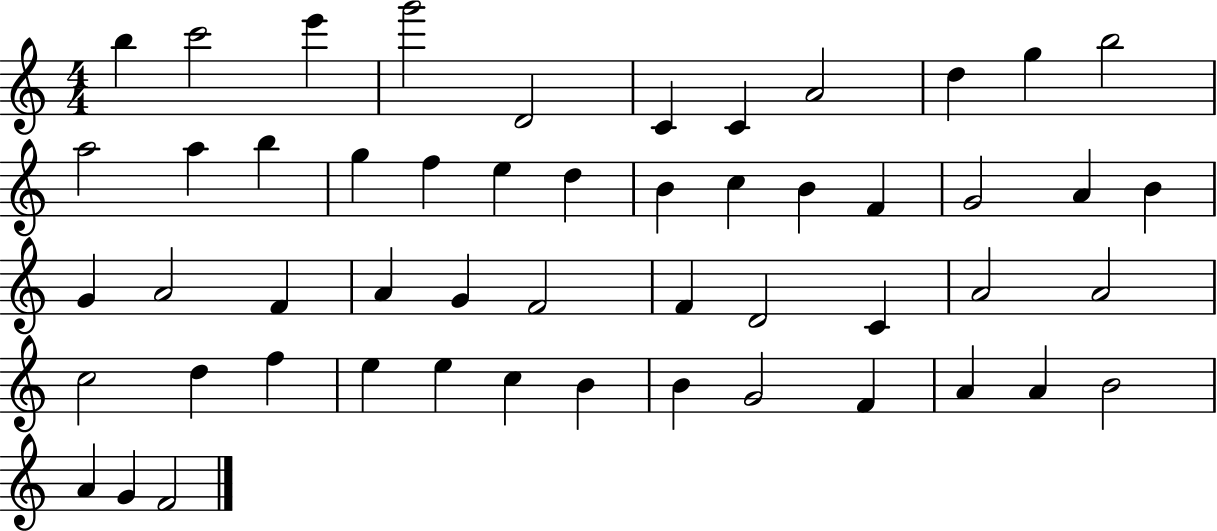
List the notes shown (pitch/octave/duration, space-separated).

B5/q C6/h E6/q G6/h D4/h C4/q C4/q A4/h D5/q G5/q B5/h A5/h A5/q B5/q G5/q F5/q E5/q D5/q B4/q C5/q B4/q F4/q G4/h A4/q B4/q G4/q A4/h F4/q A4/q G4/q F4/h F4/q D4/h C4/q A4/h A4/h C5/h D5/q F5/q E5/q E5/q C5/q B4/q B4/q G4/h F4/q A4/q A4/q B4/h A4/q G4/q F4/h